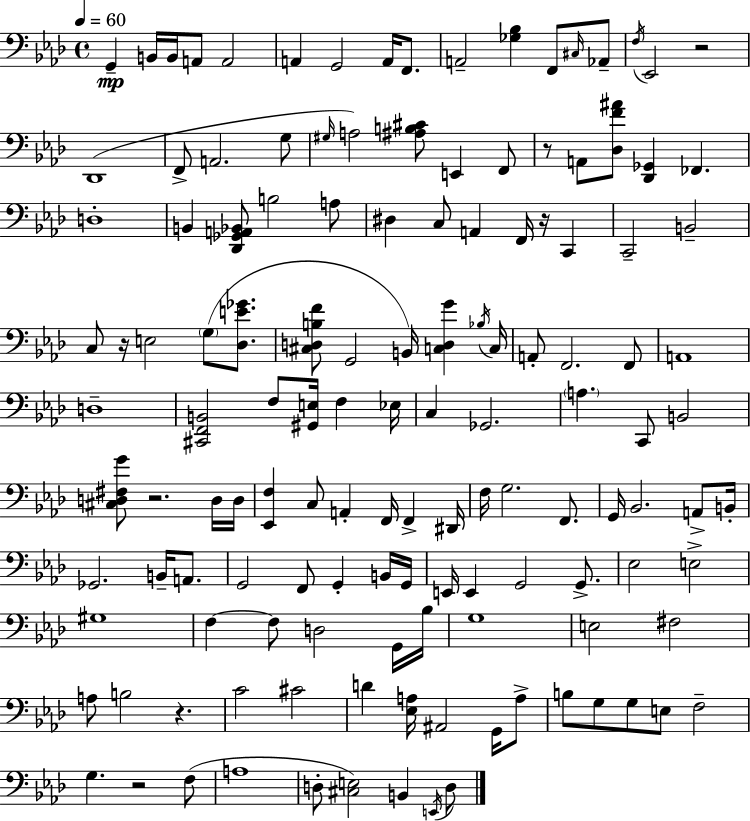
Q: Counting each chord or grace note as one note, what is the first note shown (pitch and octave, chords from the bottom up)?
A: G2